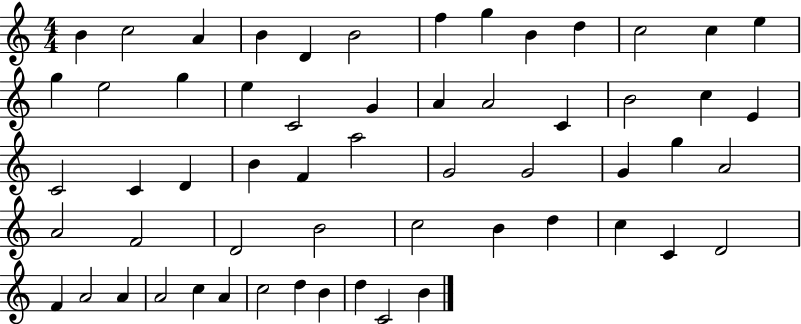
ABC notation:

X:1
T:
M:4/4
L:1/8
K:C
B2 c4 A2 | B2 D2 B4 | f2 g2 B2 d2 | c4 c2 e2 |
g2 e4 g2 | e2 C4 G2 | A2 A4 C2 | B4 c2 E2 |
C4 C2 D2 | B2 F2 a4 | G4 G4 | G2 g2 A4 |
A4 F4 | D4 B4 | c4 B2 d2 | c2 C2 D4 |
F2 A4 A2 | A4 c2 A2 | c4 d2 B2 | d2 C4 B2 |]